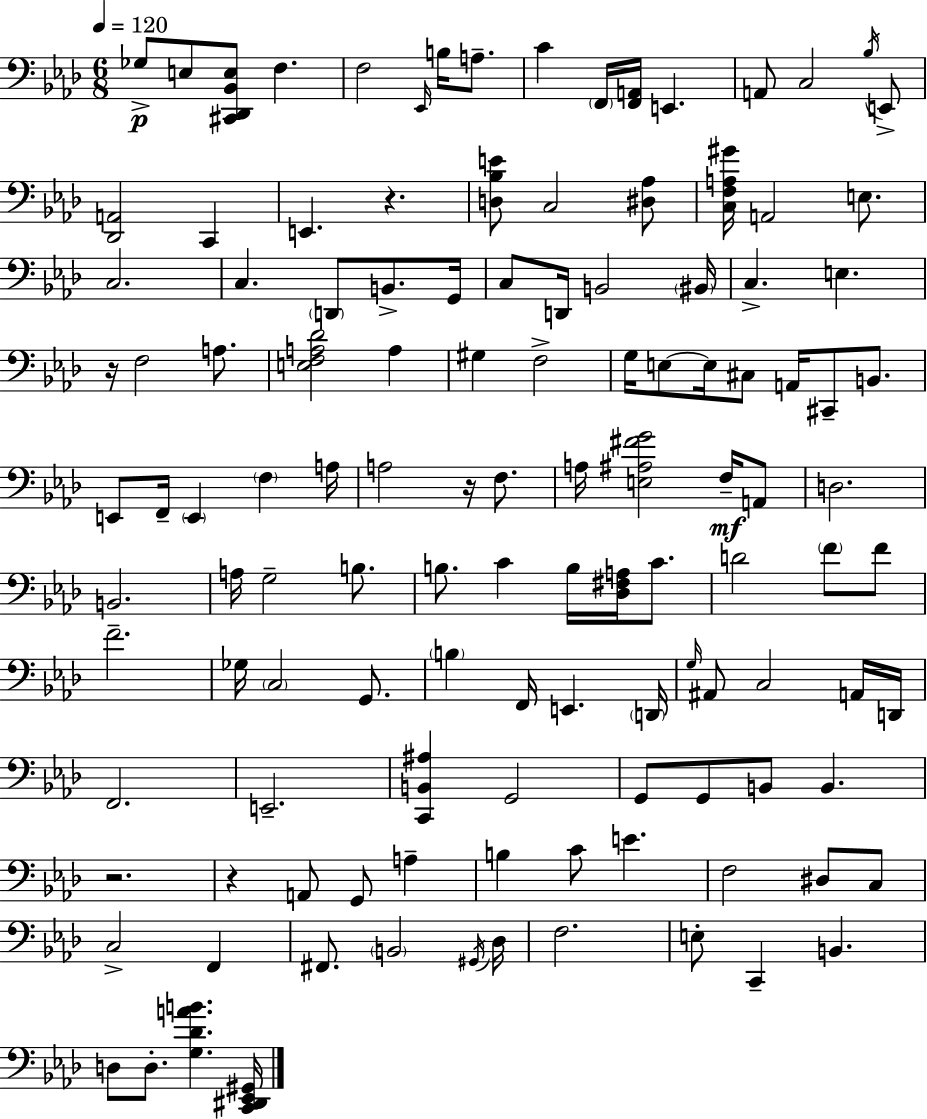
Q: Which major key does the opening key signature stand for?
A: Ab major